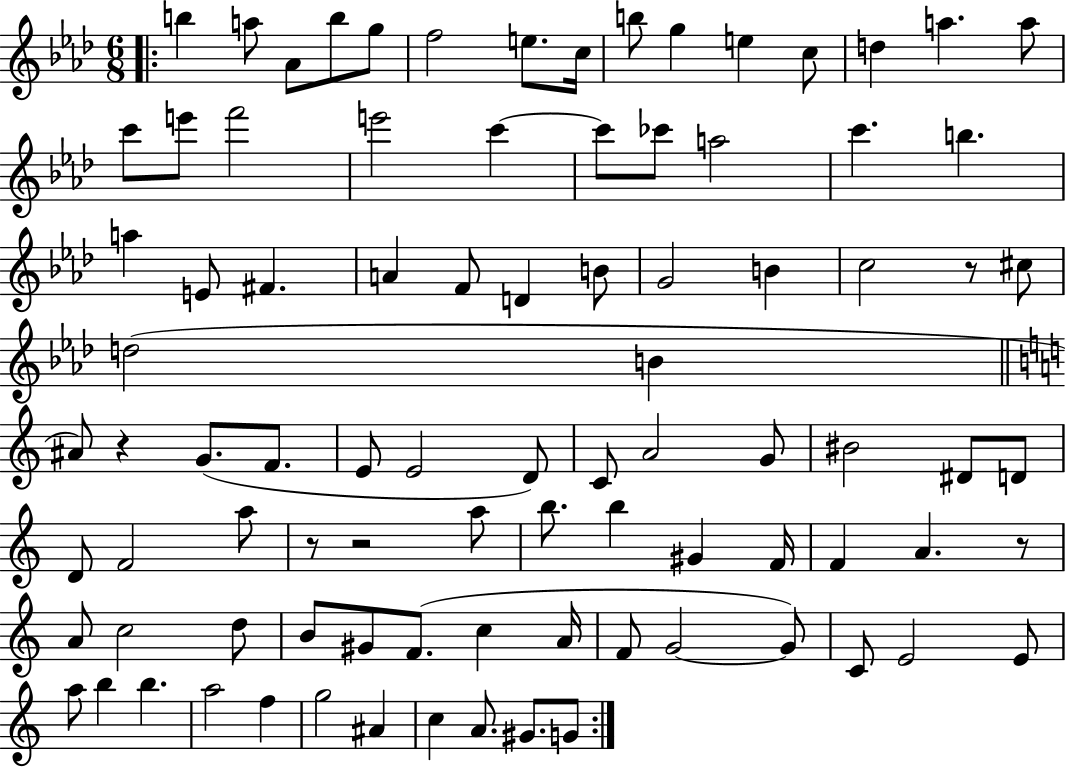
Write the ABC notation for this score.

X:1
T:
M:6/8
L:1/8
K:Ab
|: =b2 =a _A =b g | f4 =e3/2 c/2 | =b g2 =e2 c | =d2 =a3 =a |
c' =e' f'4 | =e'4 c'2- | c' _c' =a4 | c'3 =b3 |
=a2 =E ^F3 | =A2 F =D2 =B | G4 =B2 | c4 z ^c |
(=d4 =B2 ||
K:Am
^A) z2 (G3/2 F3/2 | E E4 D) | C A4 G | ^B4 ^D =D |
D F4 a | z z4 a | b3/2 b2 ^G2 F/2 | F2 A3 z |
A c4 d | B ^G (F3/2 c2 A/2 | F G4- G) | C E4 E |
a b2 b3 | a4 f2 | g4 ^A2 | c2 A3/2 ^G3/2 =G :|